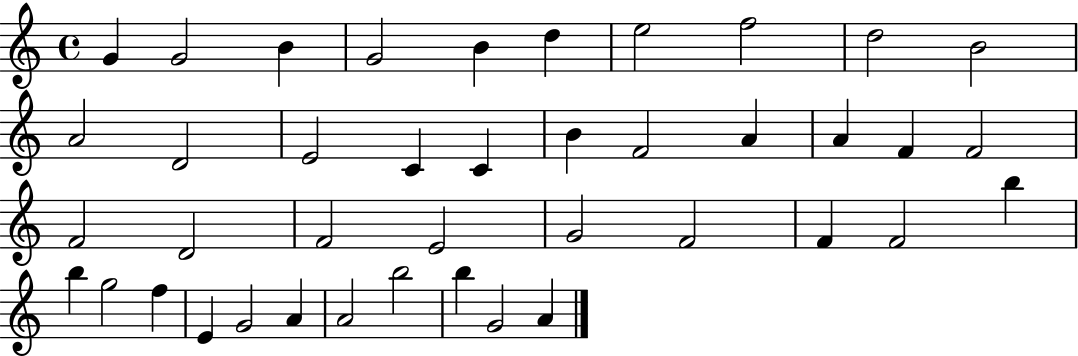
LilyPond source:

{
  \clef treble
  \time 4/4
  \defaultTimeSignature
  \key c \major
  g'4 g'2 b'4 | g'2 b'4 d''4 | e''2 f''2 | d''2 b'2 | \break a'2 d'2 | e'2 c'4 c'4 | b'4 f'2 a'4 | a'4 f'4 f'2 | \break f'2 d'2 | f'2 e'2 | g'2 f'2 | f'4 f'2 b''4 | \break b''4 g''2 f''4 | e'4 g'2 a'4 | a'2 b''2 | b''4 g'2 a'4 | \break \bar "|."
}